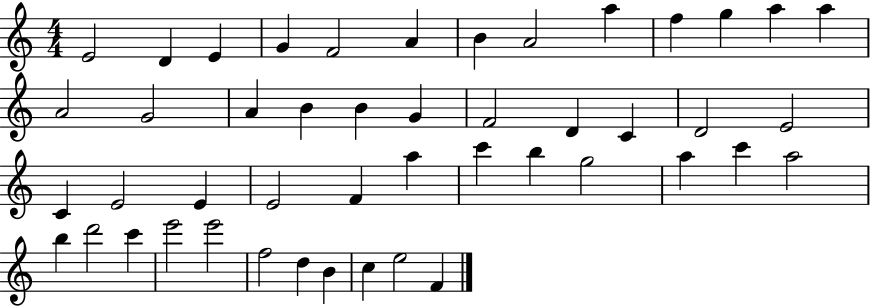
E4/h D4/q E4/q G4/q F4/h A4/q B4/q A4/h A5/q F5/q G5/q A5/q A5/q A4/h G4/h A4/q B4/q B4/q G4/q F4/h D4/q C4/q D4/h E4/h C4/q E4/h E4/q E4/h F4/q A5/q C6/q B5/q G5/h A5/q C6/q A5/h B5/q D6/h C6/q E6/h E6/h F5/h D5/q B4/q C5/q E5/h F4/q